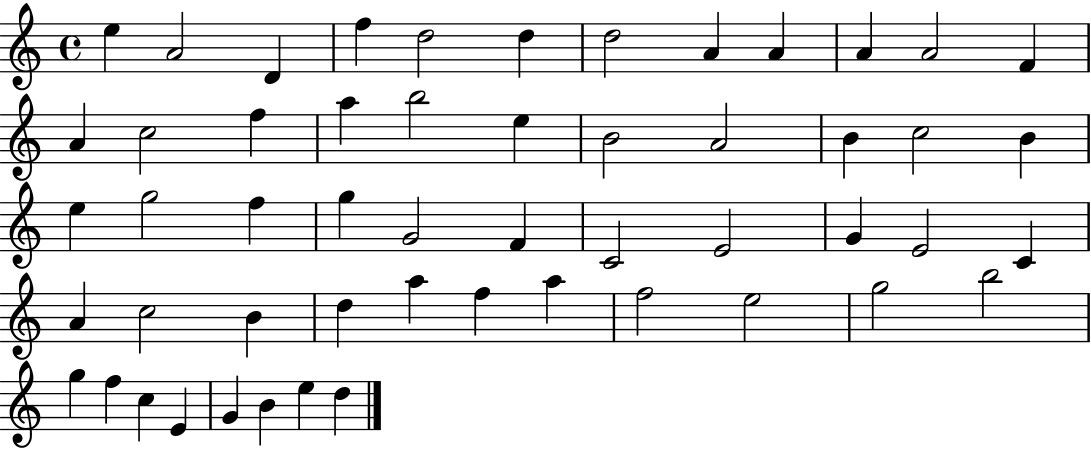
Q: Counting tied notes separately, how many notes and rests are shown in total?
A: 53